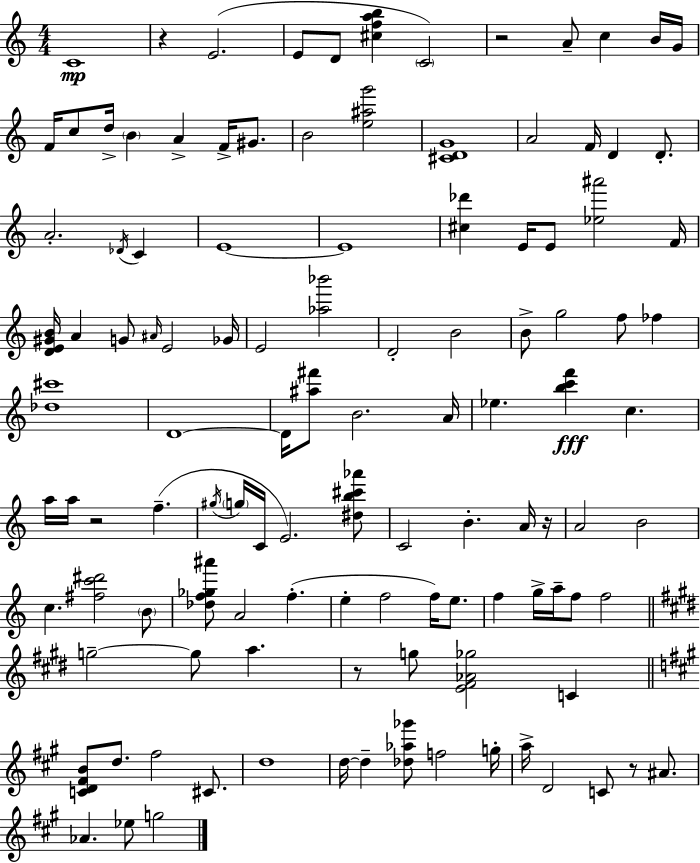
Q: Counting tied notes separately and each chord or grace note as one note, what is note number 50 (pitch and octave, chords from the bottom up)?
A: D4